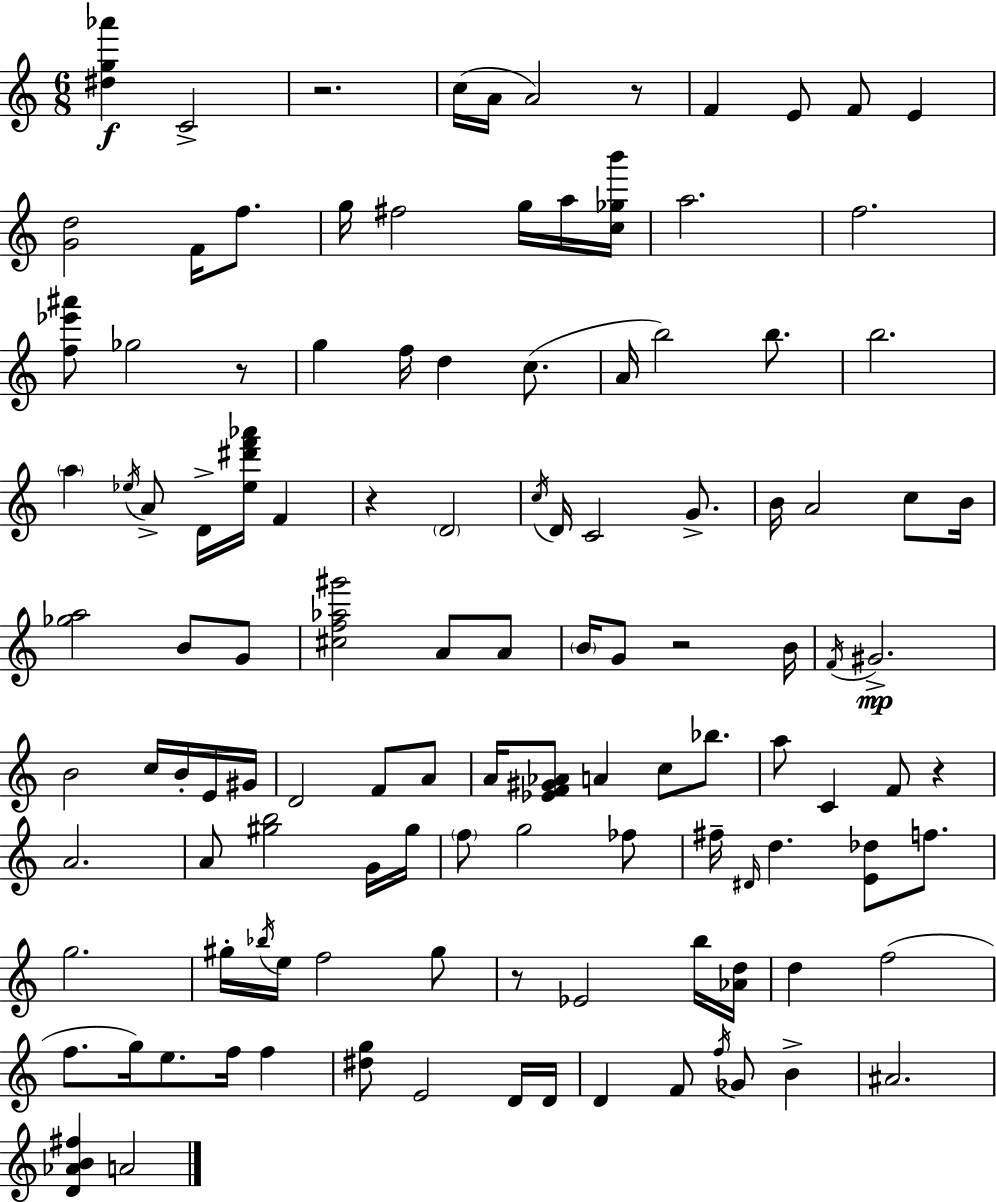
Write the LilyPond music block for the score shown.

{
  \clef treble
  \numericTimeSignature
  \time 6/8
  \key a \minor
  <dis'' g'' aes'''>4\f c'2-> | r2. | c''16( a'16 a'2) r8 | f'4 e'8 f'8 e'4 | \break <g' d''>2 f'16 f''8. | g''16 fis''2 g''16 a''16 <c'' ges'' b'''>16 | a''2. | f''2. | \break <f'' ees''' ais'''>8 ges''2 r8 | g''4 f''16 d''4 c''8.( | a'16 b''2) b''8. | b''2. | \break \parenthesize a''4 \acciaccatura { ees''16 } a'8-> d'16-> <ees'' dis''' f''' aes'''>16 f'4 | r4 \parenthesize d'2 | \acciaccatura { c''16 } d'16 c'2 g'8.-> | b'16 a'2 c''8 b'16 | \break <ges'' a''>2 b'8 g'8 | <cis'' f'' aes'' gis'''>2 a'8 a'8 | \parenthesize b'16 g'8 r2 b'16 | \acciaccatura { f'16 } gis'2.->\mp | \break b'2 c''16 b'16-. e'16 gis'16 | d'2 f'8 a'8 | a'16 <ees' f' gis' aes'>8 a'4 c''8 bes''8. | a''8 c'4 f'8 r4 | \break a'2. | a'8 <gis'' b''>2 g'16 gis''16 | \parenthesize f''8 g''2 fes''8 | fis''16-- \grace { dis'16 } d''4. <e' des''>8 f''8. | \break g''2. | gis''16-. \acciaccatura { bes''16 } e''16 f''2 gis''8 | r8 ees'2 b''16 <aes' d''>16 | d''4 f''2( | \break f''8. g''16) e''8. f''16 f''4 | <dis'' g''>8 e'2 d'16 d'16 | d'4 f'8 \acciaccatura { f''16 } ges'8 b'4-> | ais'2. | \break <d' aes' b' fis''>4 a'2 | \bar "|."
}